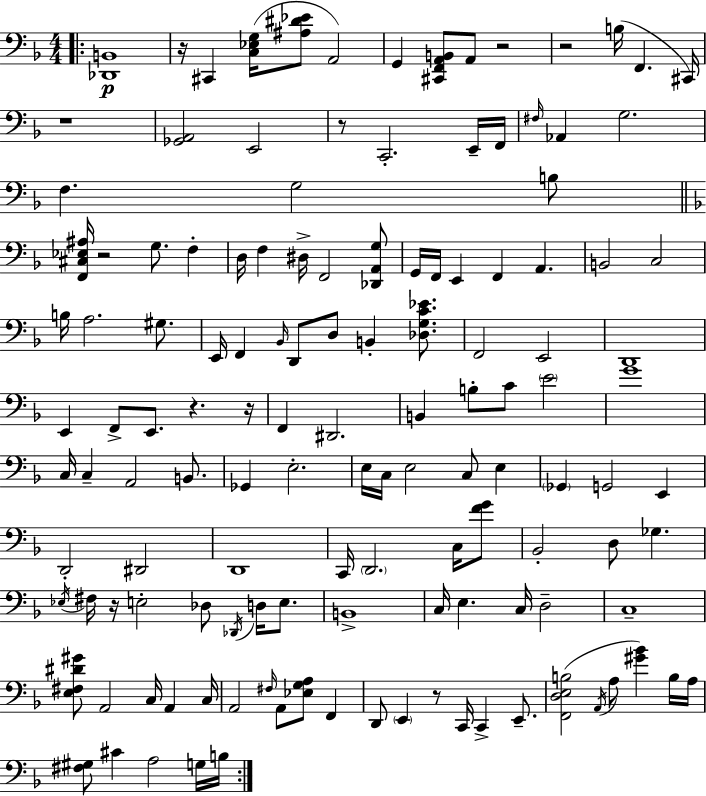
X:1
T:
M:4/4
L:1/8
K:F clef=bass
|: !p![_D,,=B,,]8 | z/2 ^C,,2 ([=C,_E,G,]/2 [^A,^D_E] =A,,4) | G,,2 [^C,,F,,A,,=B,,] A,, z4 | z4 (=B,/2 F,,3 ^C,,/2) |
z8 | [_G,,A,,]4 E,,4 | z .C,,6 !tenuto!E,,/2 F,,/2 | {^F,/2} _A,,2 G,6 |
F,3 G,4 =B, ||
K:Dm clef=bass
[F,,^C,_E,^A,]/2 z4 G,3/2 .F,2 | D,/2 F,2 !accent!^D,/2 F,,4 [_D,,A,,G,] | G,,/2 F,,/2 E,,2 F,,2 A,,3 | =B,,4 C,4 |
=B,/2 A,6 ^G,3/2 | E,,/2 F,,2 {B,,/2} D,, D, .=B,,2 [_D,G,C_E]3/2 | F,,4 E,,4 | D,,8 |
E,,2 !accent!F,, E,,3/2 z3 z/2 | F,,2 ^D,,6 | =B,,2 .=B, C E4 | G8 |
C,/2 !tenuto!C,2 A,,4 =B,,3/2 | _G,,2 .E,6 | E,/2 C,/2 E,4 C, E,2 | _G,,2 =G,,4 E,,2 |
.D,,4 ^D,,4 | D,,8 | C,,/2 D,,6 C,/2 [FG] | .B,,4 D, _G,3 |
{/_E,/2} ^F,/2 z/2 .=E,4 _D, {/_D,,/2} =D,/2 =E,3/2 | !accent!=B,,8 | C,/2 E,3 C,/2 !tenuto!D,4 | !tenuto!C,8 |
[E,^F,^D^G] A,,4 C,/2 A,,2 C,/2 | A,,4 {^F,/2} A,, [_E,G,A,] =F,,2 | D,, E,,2 z C,,/2 !accent!C,,2 !tenuto!E,,3/2 | ([F,,D,E,=B,]4 {/A,,/2} A, [^G_B]2) =B,/2 A,/2 |
[^F,^G,] ^C2 A,4 =G,/2 =B,/2 :|